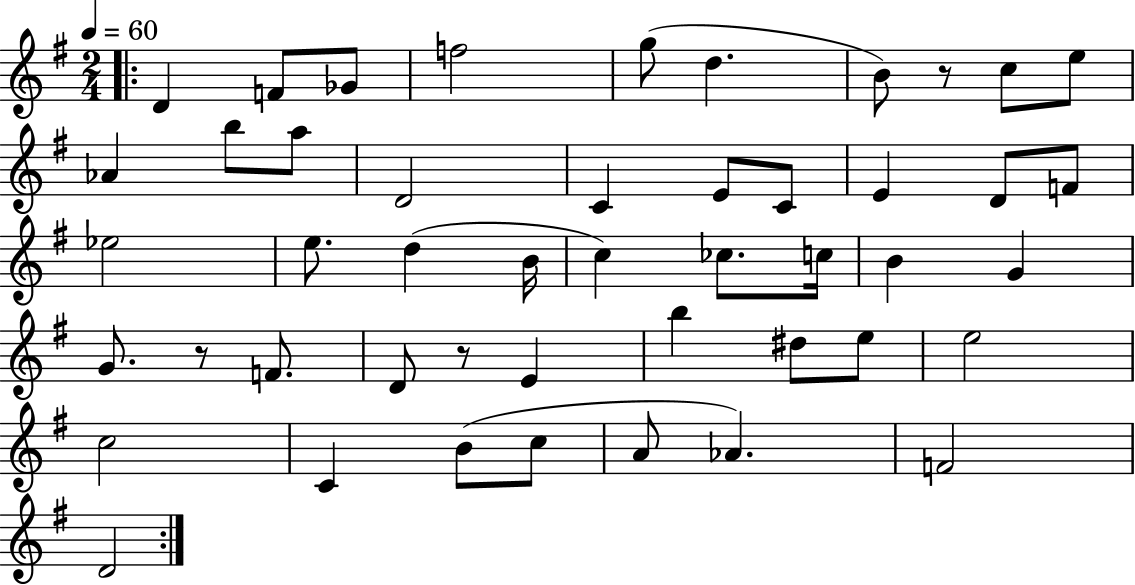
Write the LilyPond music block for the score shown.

{
  \clef treble
  \numericTimeSignature
  \time 2/4
  \key g \major
  \tempo 4 = 60
  \repeat volta 2 { \bar ".|:" d'4 f'8 ges'8 | f''2 | g''8( d''4. | b'8) r8 c''8 e''8 | \break aes'4 b''8 a''8 | d'2 | c'4 e'8 c'8 | e'4 d'8 f'8 | \break ees''2 | e''8. d''4( b'16 | c''4) ces''8. c''16 | b'4 g'4 | \break g'8. r8 f'8. | d'8 r8 e'4 | b''4 dis''8 e''8 | e''2 | \break c''2 | c'4 b'8( c''8 | a'8 aes'4.) | f'2 | \break d'2 | }
}